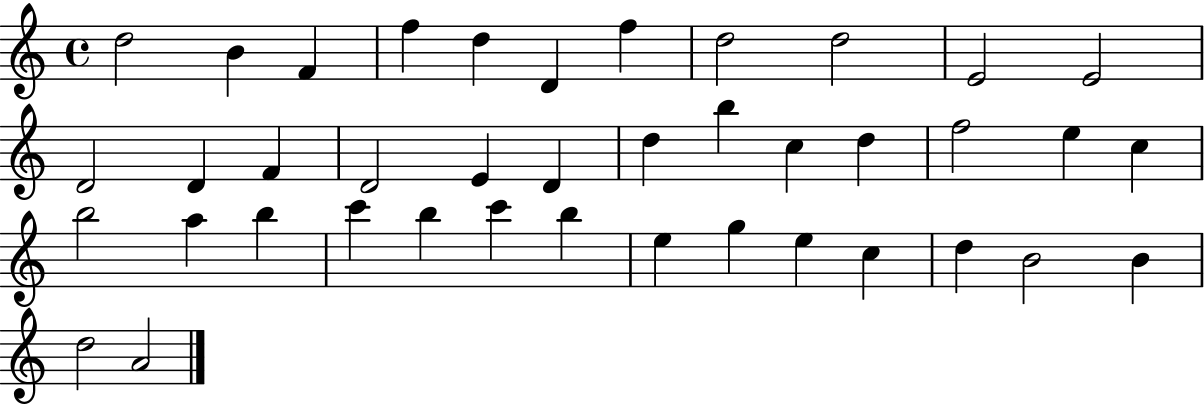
{
  \clef treble
  \time 4/4
  \defaultTimeSignature
  \key c \major
  d''2 b'4 f'4 | f''4 d''4 d'4 f''4 | d''2 d''2 | e'2 e'2 | \break d'2 d'4 f'4 | d'2 e'4 d'4 | d''4 b''4 c''4 d''4 | f''2 e''4 c''4 | \break b''2 a''4 b''4 | c'''4 b''4 c'''4 b''4 | e''4 g''4 e''4 c''4 | d''4 b'2 b'4 | \break d''2 a'2 | \bar "|."
}